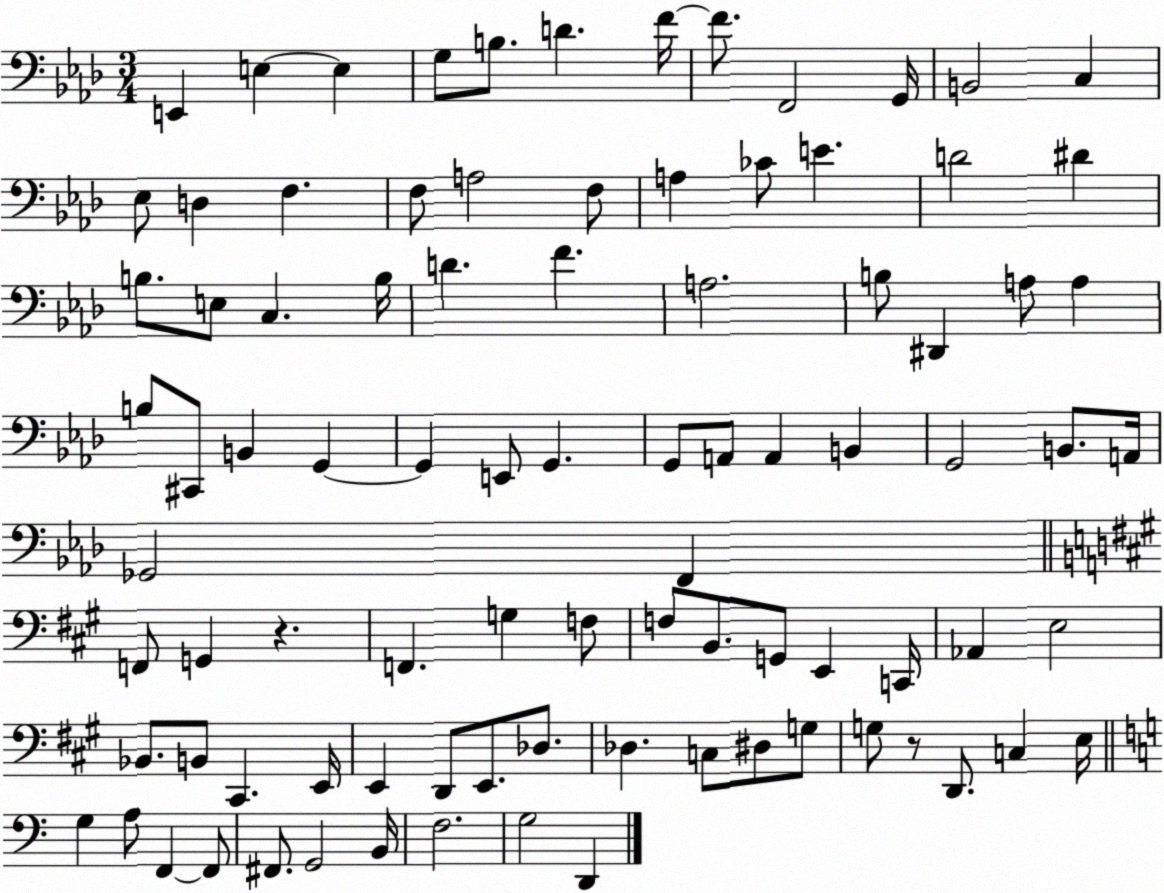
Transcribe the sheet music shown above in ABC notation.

X:1
T:
M:3/4
L:1/8
K:Ab clef=bass
=E,,2 =E,2- =E,2 | G, =B,3/2 =D3 F/2- | F3/2 F,,4 G,,/2 | =B,,4 C,2 |
E, =D,2 F,3 | F, =A,4 F, | =A,2 _C =E3 | =D4 ^D2 |
=B,3/2 =E, C,3 =B,/2 | =D3 F3 | =A,6 | =B, ^D,,2 =A, =A,2 |
=B, ^C,, =B,,2 G,,2- | G,,2 =E,, G,,3 | G,, =A,, =A,,2 =B,,2 | G,,4 =B,,3/2 =A,,/2 |
_G,,4 F,,2 ||
K:A clef=bass
=F,, =G,,2 z3 | =F,,3 =G,2 =F, | =F, B,,3/2 =G,, E,,2 =C,,/2 | _A,,2 E,4 |
_B,,3/2 =B,, C,,3 E,,/2 | E,,2 D,, E,,3/2 _D,3/2 | _D,3 =C, ^D, =G, | =G, z D,,3/2 =C,2 E,/2 ||
K:Am clef=bass
G,2 A, F,,2- F,, | ^F,,3/2 G,,4 B,,/2 | F,6 | G,4 D,,2 |]